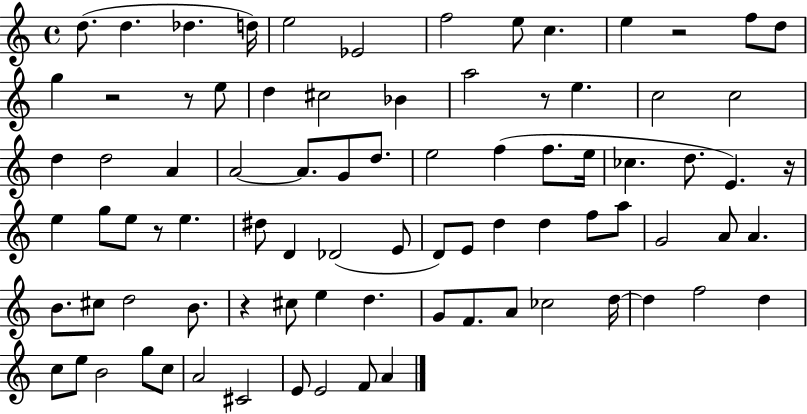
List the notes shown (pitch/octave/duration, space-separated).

D5/e. D5/q. Db5/q. D5/s E5/h Eb4/h F5/h E5/e C5/q. E5/q R/h F5/e D5/e G5/q R/h R/e E5/e D5/q C#5/h Bb4/q A5/h R/e E5/q. C5/h C5/h D5/q D5/h A4/q A4/h A4/e. G4/e D5/e. E5/h F5/q F5/e. E5/s Cb5/q. D5/e. E4/q. R/s E5/q G5/e E5/e R/e E5/q. D#5/e D4/q Db4/h E4/e D4/e E4/e D5/q D5/q F5/e A5/e G4/h A4/e A4/q. B4/e. C#5/e D5/h B4/e. R/q C#5/e E5/q D5/q. G4/e F4/e. A4/e Cb5/h D5/s D5/q F5/h D5/q C5/e E5/e B4/h G5/e C5/e A4/h C#4/h E4/e E4/h F4/e A4/q